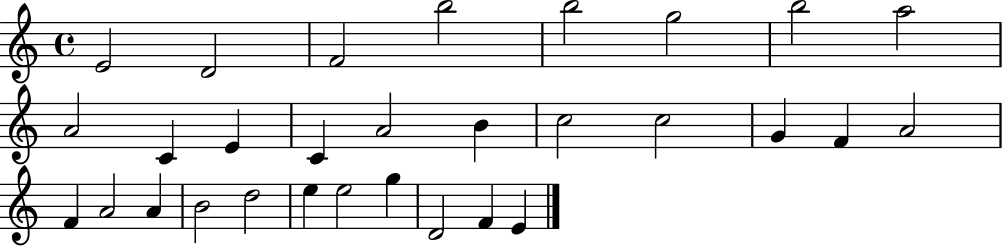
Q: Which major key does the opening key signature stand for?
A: C major